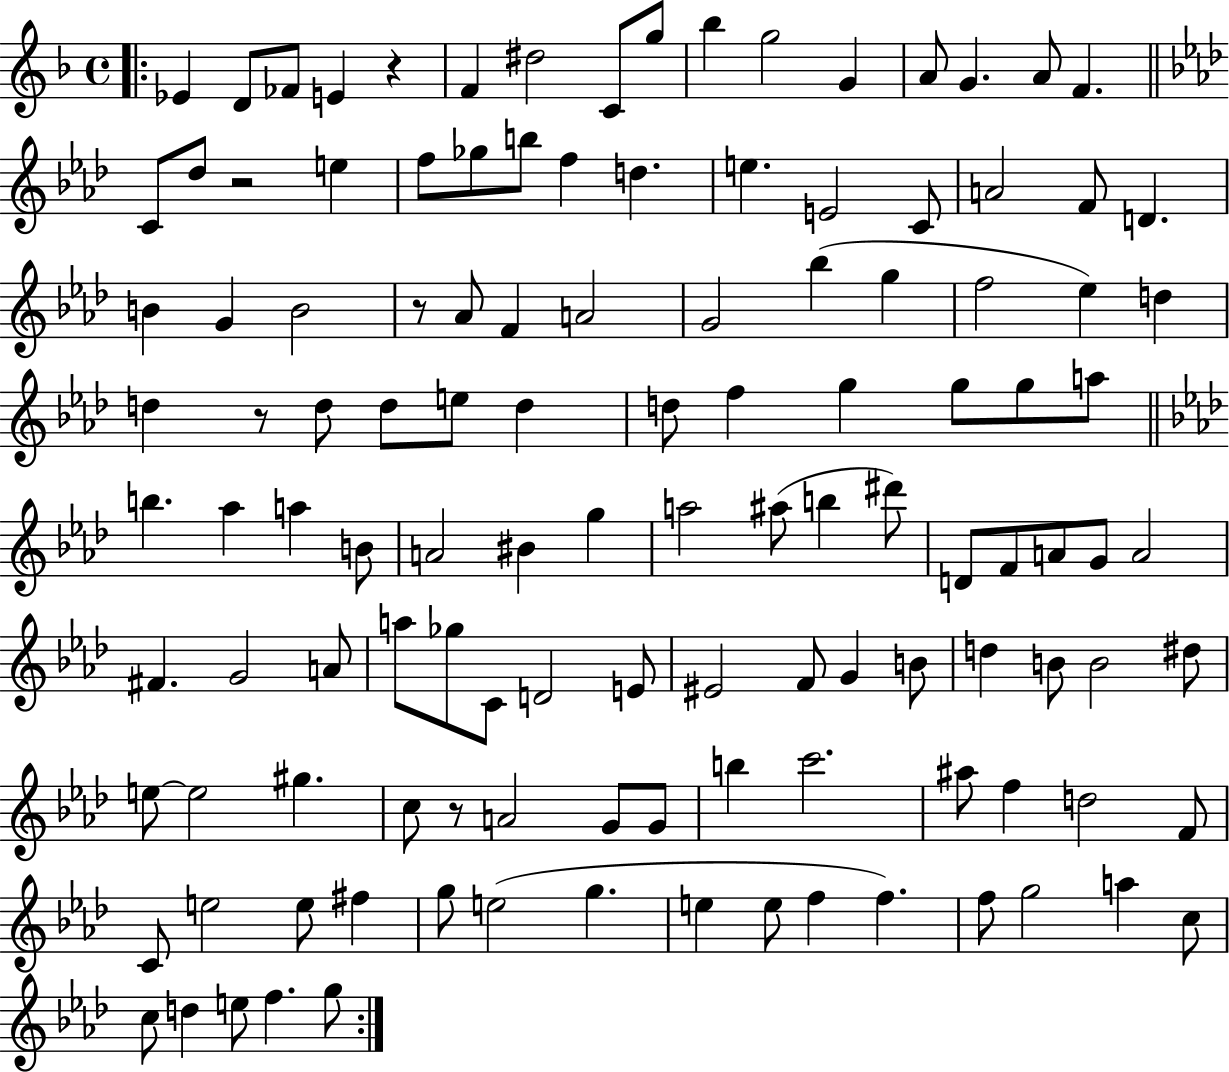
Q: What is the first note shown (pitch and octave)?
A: Eb4